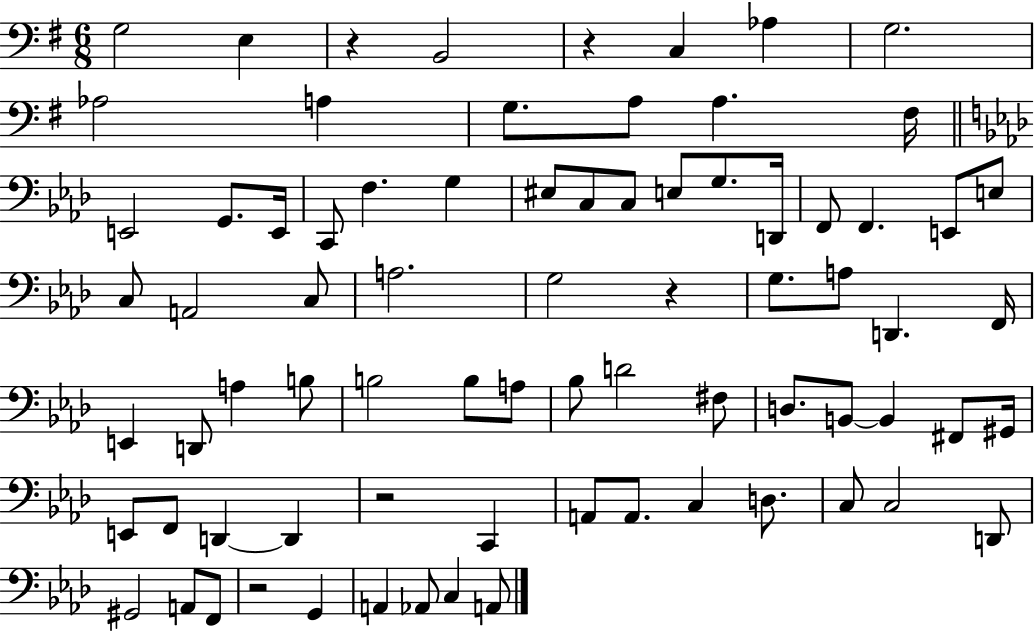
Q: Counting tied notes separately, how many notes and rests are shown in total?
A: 77